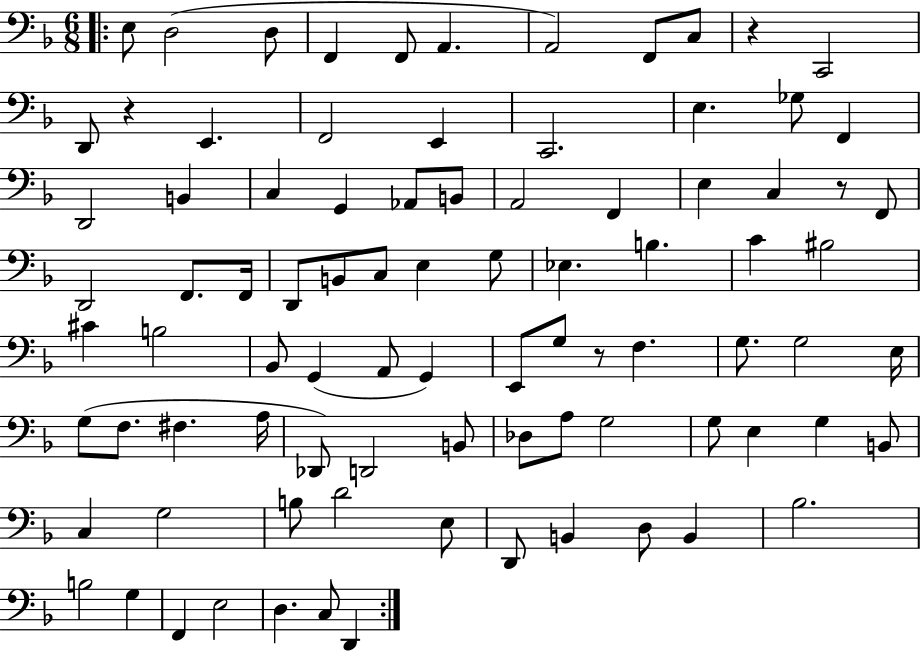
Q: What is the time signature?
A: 6/8